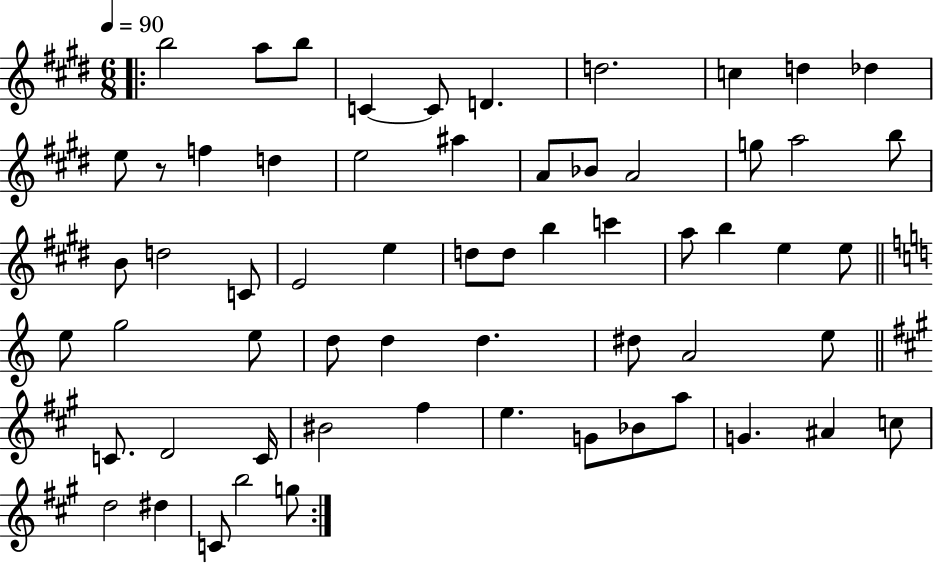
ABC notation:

X:1
T:
M:6/8
L:1/8
Q:1/4=90
K:E
|: b4 a b | =C2- =C =D3 | =d6 | =c2 =d2 _d2 |
e z =f2 =d2 | e4 ^a2 | A _B A4 | =g a4 b |
B =d4 =C | E4 e2 | =d =d b2 =c'2 | a b2 e2 e ||
K:Am
e g4 e | d d2 d3 | ^d A4 e ||
K:A
=C3/2 D4 =C/2 | ^B4 f2 | e3 =G _B a | =G3 ^A2 =c |
d4 ^d2 | =C b4 =g :|